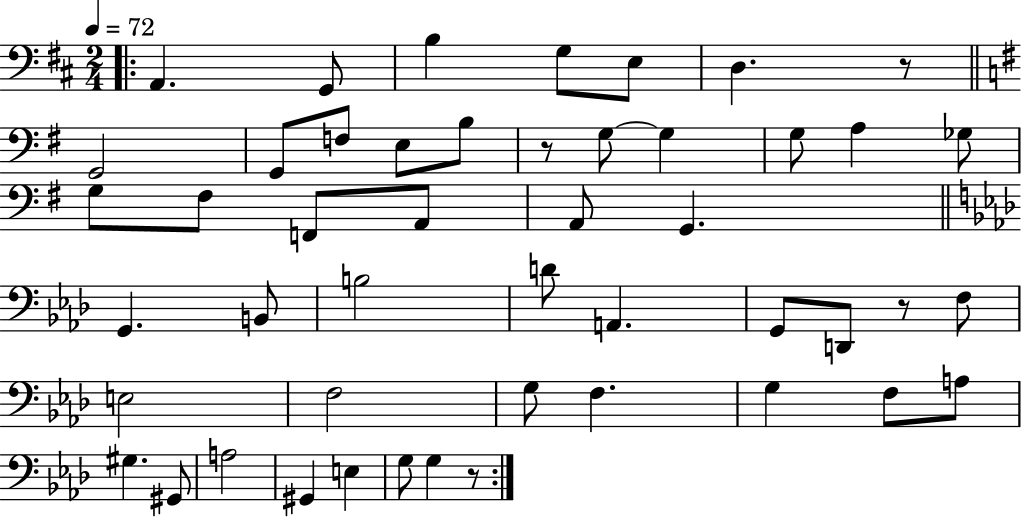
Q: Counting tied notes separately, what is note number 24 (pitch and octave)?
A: B2